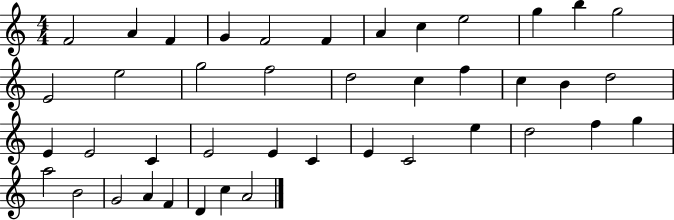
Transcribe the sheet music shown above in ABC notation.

X:1
T:
M:4/4
L:1/8
K:C
F4 A2 F2 | G2 F4 F2 | A2 c2 e4 | g2 b2 g4 |
E4 e4 | g4 f4 | d4 c2 f2 | c2 B2 d4 |
E2 E4 C2 | E4 E2 C2 | E2 C4 e2 | d4 f2 g2 |
a4 B4 | G4 A2 F2 | D2 c2 A4 |]